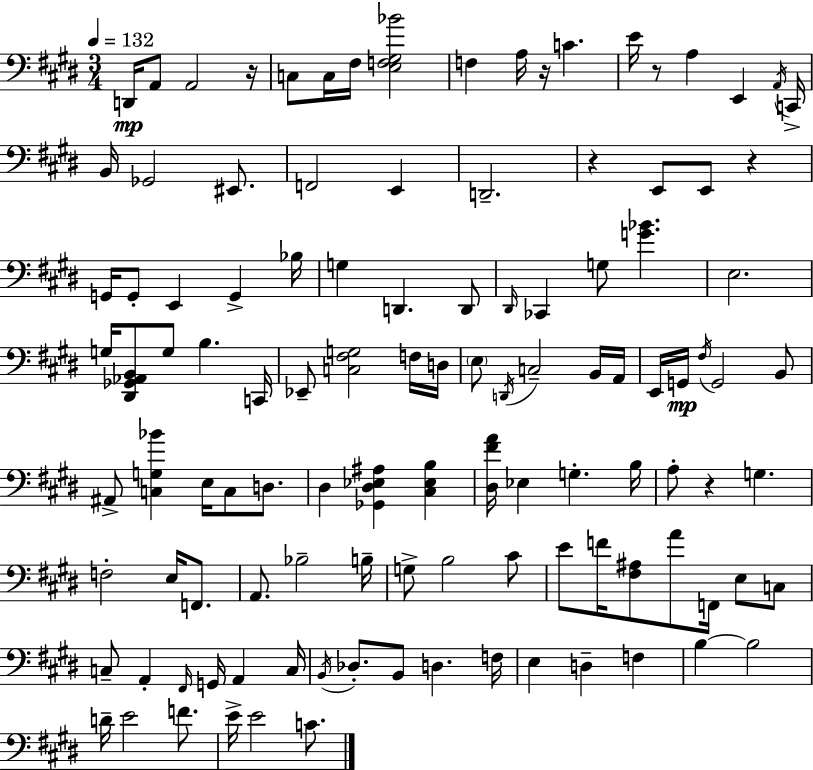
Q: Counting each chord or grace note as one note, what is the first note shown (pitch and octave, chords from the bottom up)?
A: D2